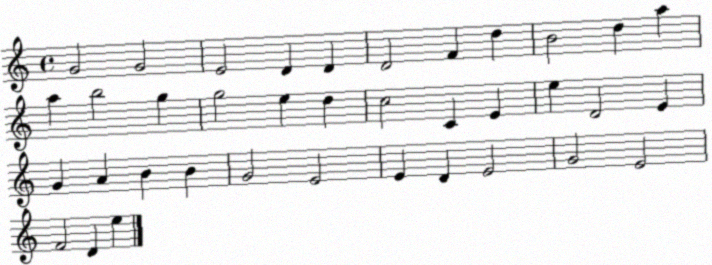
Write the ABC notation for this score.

X:1
T:
M:C
L:1/8
K:C
G4 G4 | E4 D2 D2 | D4 F2 d2 | B4 d2 a2 |
a2 b4 g2 | g4 e2 d2 | c4 C2 E2 | e2 D4 E2 |
G2 A2 B2 B2 | G4 E4 | E2 D2 E4 | G4 E4 |
F4 D2 e2 |]